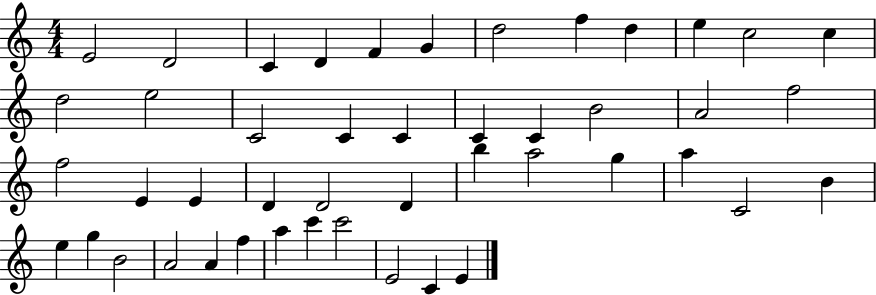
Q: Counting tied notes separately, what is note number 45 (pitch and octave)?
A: C4